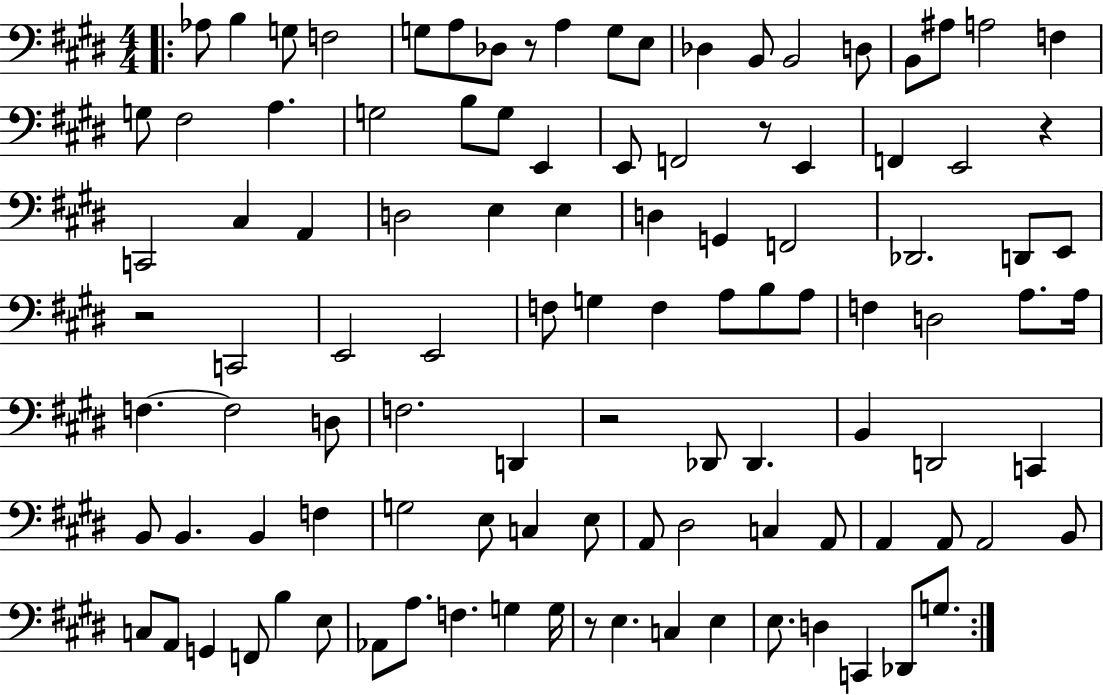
X:1
T:
M:4/4
L:1/8
K:E clef=bass
|: _A, B,2 =G, =F,4 | =G, A, _D, z A,2 =G, E, | _D,2 B,, B,,4 =D, | B,, ^A, =A,4 =F,2 |
=G, F,4 A,3 | =G,4 B, =G, E,,2 | E,, =F,,4 z E,,2 | =F,,2 E,,4 z2 |
=C,,4 ^C,2 A,,2 | =D,4 E,2 E,2 | =D,2 =G,,2 =F,,4 | _D,,6 =D,, E,, |
z4 =C,,4 | E,,4 E,,4 | =F, =G,2 =F,2 A, B, A, | =F,2 =D,4 A,3/2 A,/2 |
=F,3- =F,4 =D, | =F,6 =D,,2 | z4 _D,, _D,,3 | B,,2 =D,,4 =C,,2 |
B,, B,,3 B,,2 =F,2 | =G,4 E, =C,2 E, | A,, D,4 =C,2 A,, | A,,2 A,, A,,4 B,, |
=C, A,, =G,,2 =F,, B,2 E, | _A,, =A,3/2 =F,3 =G,2 =G,/2 | z E,3 =C,2 E,2 | E,3/2 =D,2 =C,,2 _D,, =G,3/2 :|